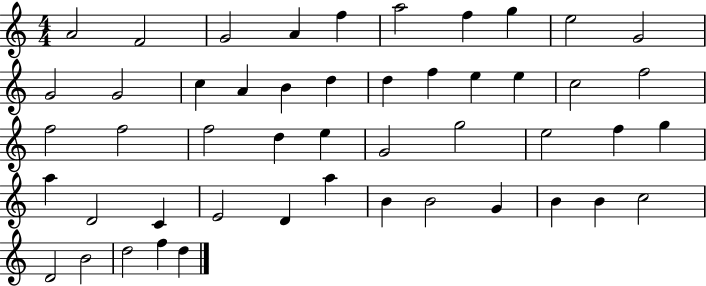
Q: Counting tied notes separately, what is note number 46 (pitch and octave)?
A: B4